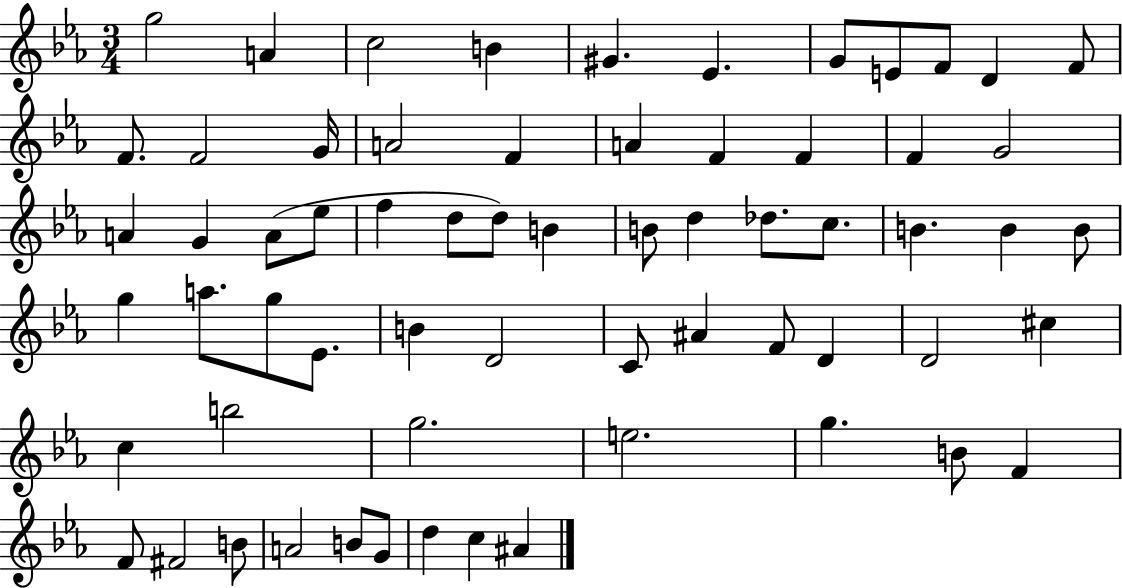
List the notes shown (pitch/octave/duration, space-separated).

G5/h A4/q C5/h B4/q G#4/q. Eb4/q. G4/e E4/e F4/e D4/q F4/e F4/e. F4/h G4/s A4/h F4/q A4/q F4/q F4/q F4/q G4/h A4/q G4/q A4/e Eb5/e F5/q D5/e D5/e B4/q B4/e D5/q Db5/e. C5/e. B4/q. B4/q B4/e G5/q A5/e. G5/e Eb4/e. B4/q D4/h C4/e A#4/q F4/e D4/q D4/h C#5/q C5/q B5/h G5/h. E5/h. G5/q. B4/e F4/q F4/e F#4/h B4/e A4/h B4/e G4/e D5/q C5/q A#4/q